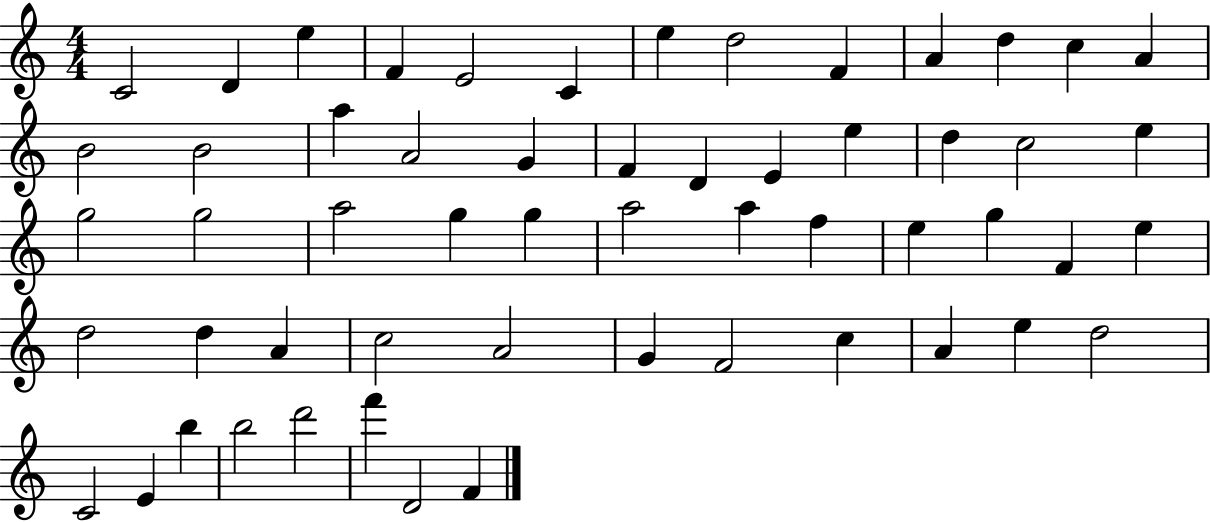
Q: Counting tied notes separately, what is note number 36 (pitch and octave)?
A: F4